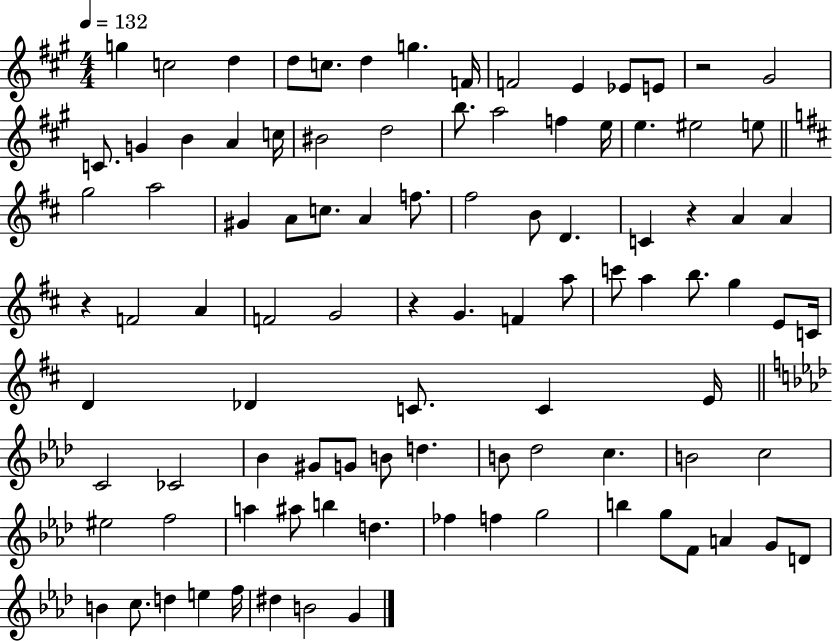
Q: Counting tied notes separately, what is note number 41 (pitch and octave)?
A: F4